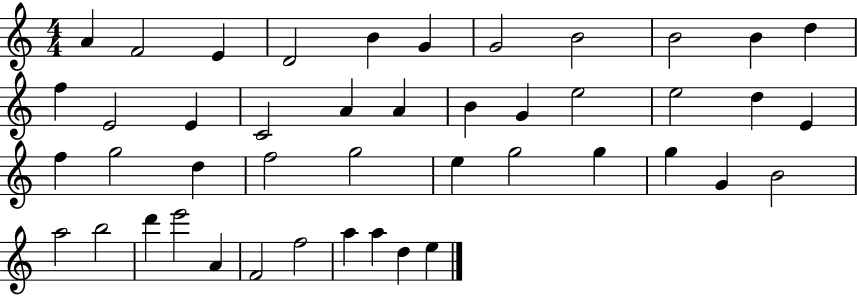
{
  \clef treble
  \numericTimeSignature
  \time 4/4
  \key c \major
  a'4 f'2 e'4 | d'2 b'4 g'4 | g'2 b'2 | b'2 b'4 d''4 | \break f''4 e'2 e'4 | c'2 a'4 a'4 | b'4 g'4 e''2 | e''2 d''4 e'4 | \break f''4 g''2 d''4 | f''2 g''2 | e''4 g''2 g''4 | g''4 g'4 b'2 | \break a''2 b''2 | d'''4 e'''2 a'4 | f'2 f''2 | a''4 a''4 d''4 e''4 | \break \bar "|."
}